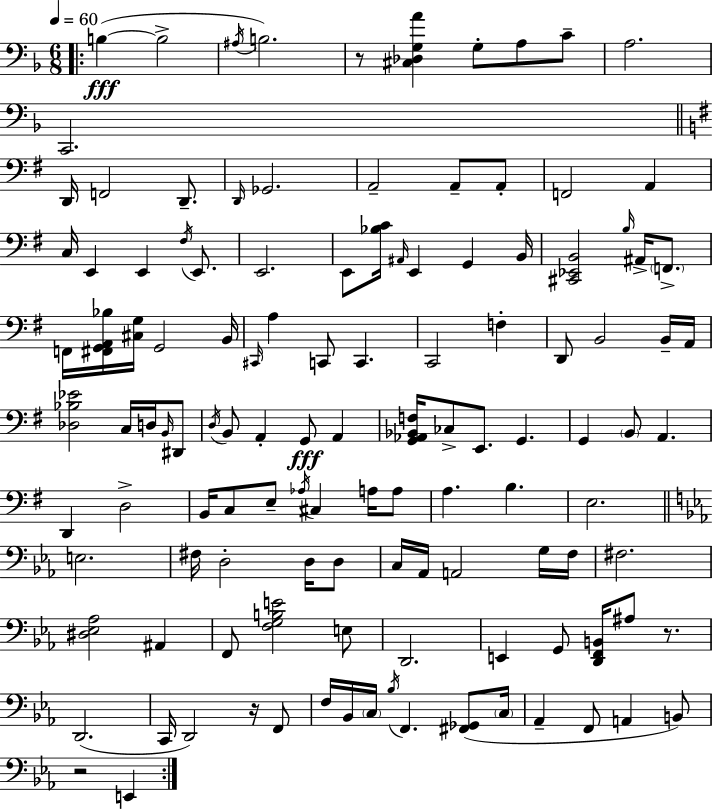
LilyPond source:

{
  \clef bass
  \numericTimeSignature
  \time 6/8
  \key d \minor
  \tempo 4 = 60
  \repeat volta 2 { \bar ".|:" b4~(\fff b2-> | \acciaccatura { ais16 } b2.) | r8 <cis des g a'>4 g8-. a8 c'8-- | a2. | \break c,2. | \bar "||" \break \key g \major d,16 f,2 d,8.-- | \grace { d,16 } ges,2. | a,2-- a,8-- a,8-. | f,2 a,4 | \break c16 e,4 e,4 \acciaccatura { fis16 } e,8. | e,2. | e,8 <bes c'>16 \grace { ais,16 } e,4 g,4 b,16 | <cis, ees, b,>2 \grace { b16 } ais,16-> \parenthesize f,8.-> | \break f,16 <fis, g, a, bes>16 <cis g>16 g,2 b,16 | \grace { cis,16 } a4 c,8 c,4. | c,2 f4-. | d,8 b,2 b,16-- a,16 | \break <des bes ees'>2 c16 d16 \grace { b,16 } dis,8 | \acciaccatura { d16 } b,8 a,4-. g,8\fff a,4 | <g, aes, bes, f>16 ces8-> e,8. g,4. | g,4 \parenthesize b,8 a,4. | \break d,4 d2-> | b,16 c8 e8-- \acciaccatura { aes16 } cis4 a16 a8 | a4. b4. | e2. | \break \bar "||" \break \key ees \major e2. | fis16 d2-. d16 d8 | c16 aes,16 a,2 g16 f16 | fis2. | \break <dis ees aes>2 ais,4 | f,8 <f g b e'>2 e8 | d,2. | e,4 g,8 <d, f, b,>16 ais8 r8. | \break d,2.( | c,16 d,2) r16 f,8 | f16 bes,16 \parenthesize c16 \acciaccatura { bes16 } f,4. <fis, ges,>8( \parenthesize c16 | aes,4-- f,8 a,4 b,8) | \break r2 e,4 | }
}